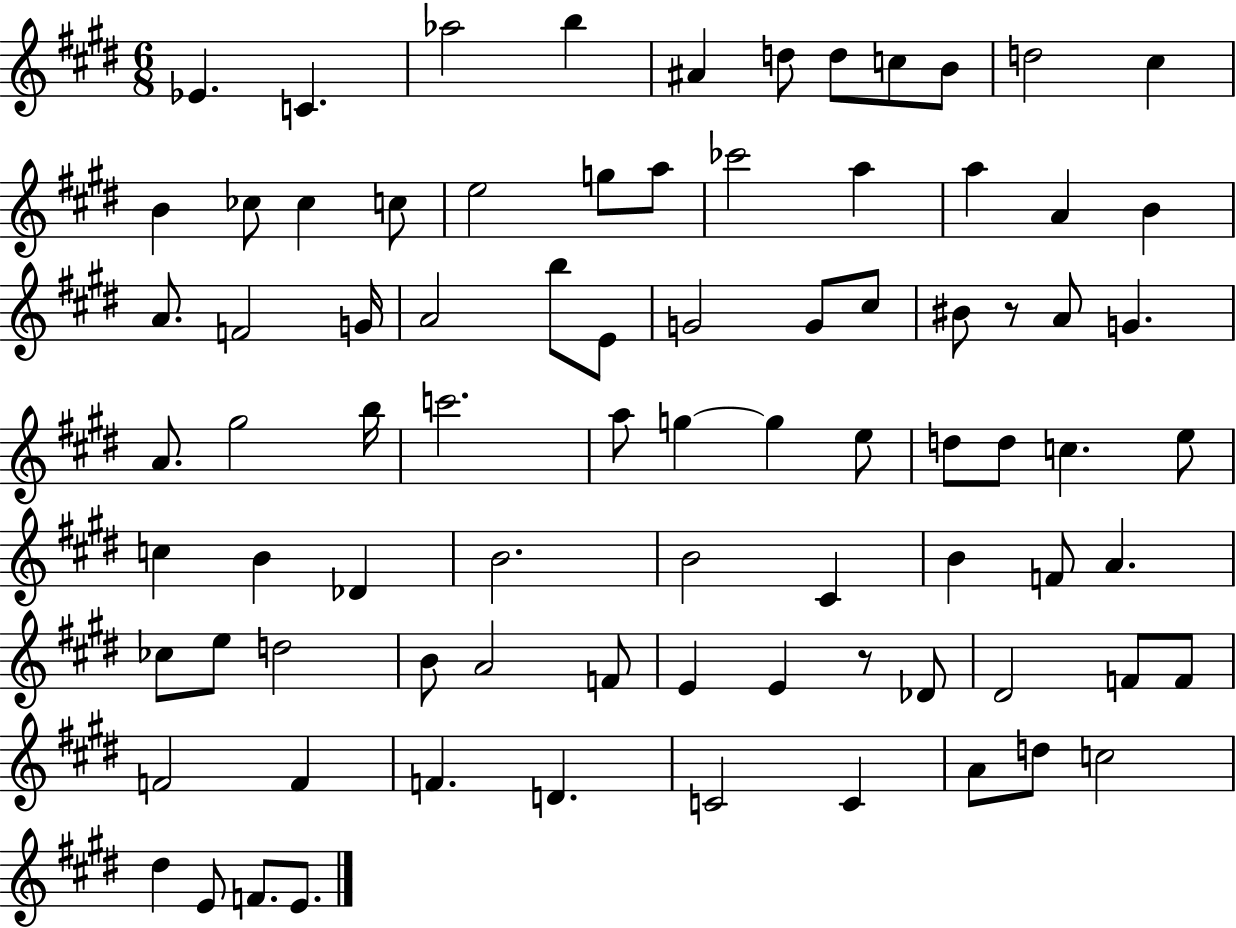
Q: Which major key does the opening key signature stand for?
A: E major